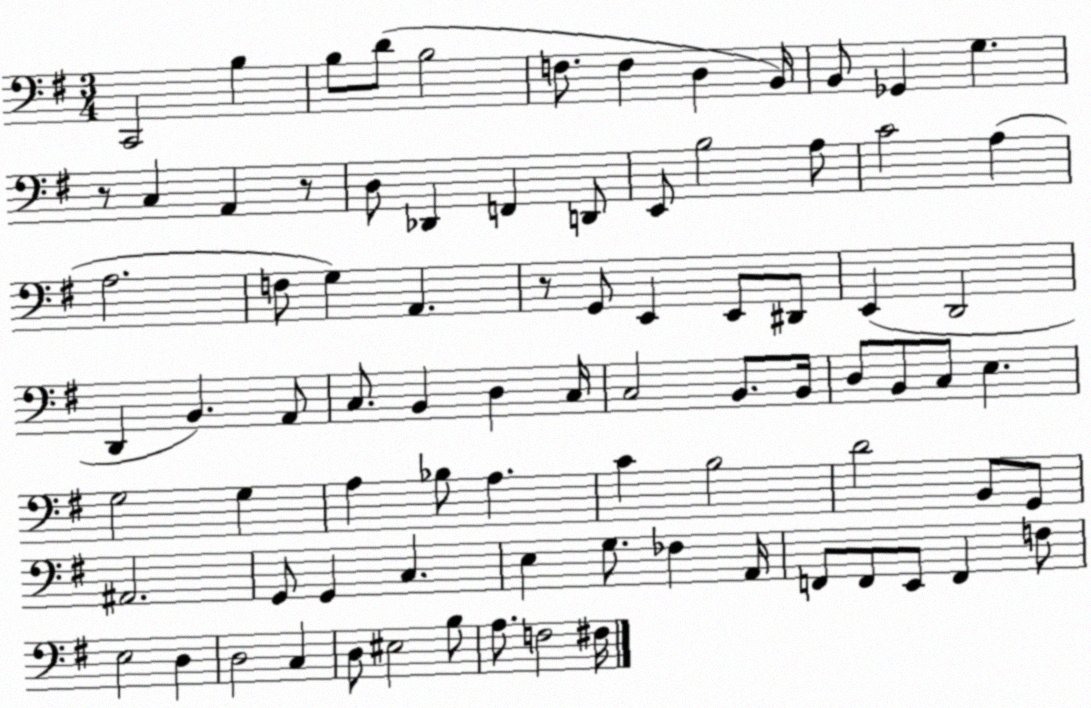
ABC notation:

X:1
T:
M:3/4
L:1/8
K:G clef=bass
C,,4 B,2 | B, (D B,4 | =F,3/2 =F,2 D,2 B,,/2) | B,, _G,,2 =G,3 |
z C,2 A,,2 z | D, _D,,2 =F,,2 =D,, | E,, B,4 A, | C4 (A,2 |
A,6 | =F, G,2) A,,3 | z G,, E,,2 E,, ^D,, | (E,,2 D,,4 |
D,,2 B,,3) A,, | C,3/2 B,,2 D,2 C,/2 | C,4 B,,3/2 B,,/2 | D, B,, C, E,3 |
G,4 G,2 | A,2 _B, A,3 | C2 B,4 | D4 B,, G,, |
^A,,6 | G,, G,,2 C,3 | E,2 G,3/2 _F,2 A,,/2 | =F,, =F,, E,, =F,,2 =F, |
E,4 D,2 | D,4 C,2 | D, ^E,4 B, | A,3/2 =F,4 ^F,/2 |]